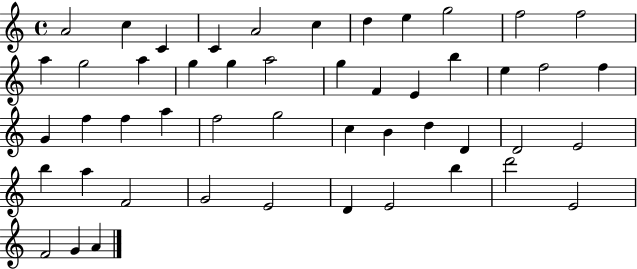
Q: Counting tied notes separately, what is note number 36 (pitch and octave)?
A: E4